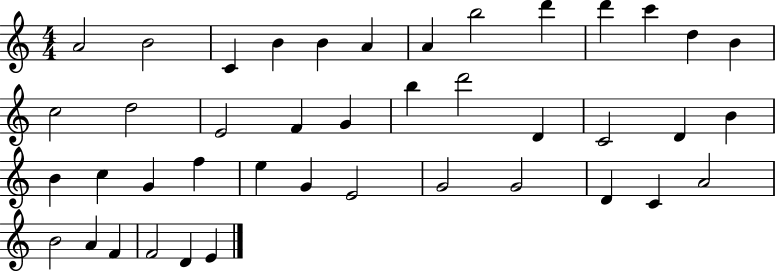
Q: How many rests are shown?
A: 0